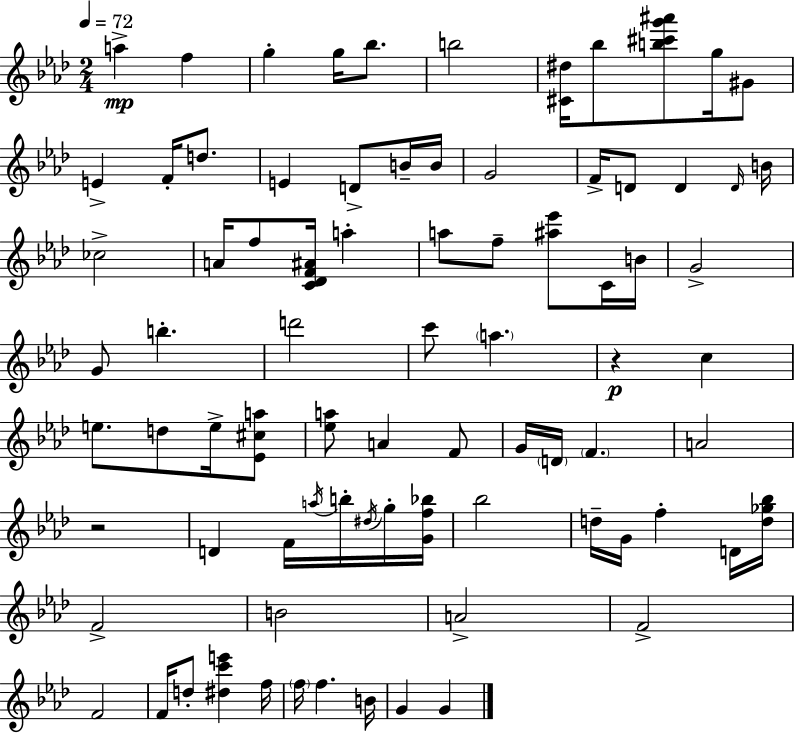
A5/q F5/q G5/q G5/s Bb5/e. B5/h [C#4,D#5]/s Bb5/e [B5,C#6,G6,A#6]/e G5/s G#4/e E4/q F4/s D5/e. E4/q D4/e B4/s B4/s G4/h F4/s D4/e D4/q {D4/s} B4/s Cb5/h A4/s F5/e [C4,Db4,F4,A#4]/s A5/q A5/e F5/e [A#5,Eb6]/e C4/s B4/s G4/h G4/e B5/q. D6/h C6/e A5/q. R/q C5/q E5/e. D5/e E5/s [Eb4,C#5,A5]/e [Eb5,A5]/e A4/q F4/e G4/s D4/s F4/q. A4/h R/h D4/q F4/s {A5/s} B5/s {D#5/s} G5/s [G4,F5,Bb5]/s Bb5/h D5/s G4/s F5/q D4/s [D5,Gb5,Bb5]/s F4/h B4/h A4/h F4/h F4/h F4/s D5/e [D#5,C6,E6]/q F5/s F5/s F5/q. B4/s G4/q G4/q